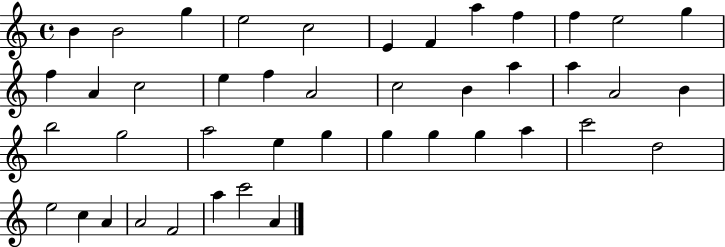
B4/q B4/h G5/q E5/h C5/h E4/q F4/q A5/q F5/q F5/q E5/h G5/q F5/q A4/q C5/h E5/q F5/q A4/h C5/h B4/q A5/q A5/q A4/h B4/q B5/h G5/h A5/h E5/q G5/q G5/q G5/q G5/q A5/q C6/h D5/h E5/h C5/q A4/q A4/h F4/h A5/q C6/h A4/q